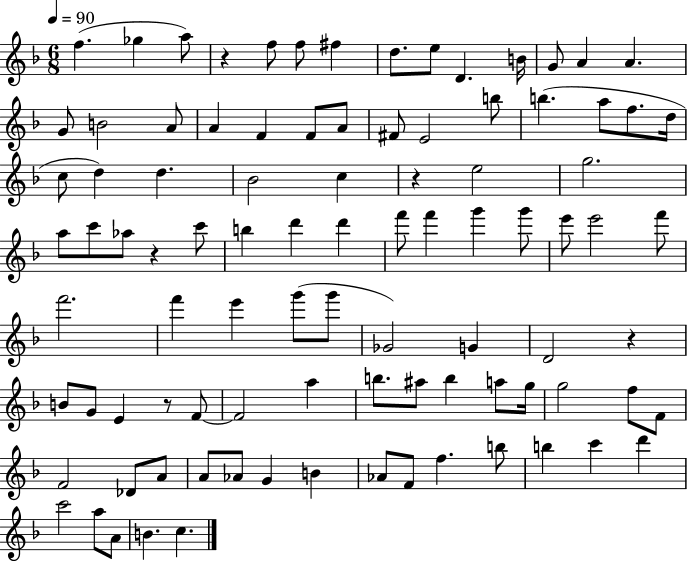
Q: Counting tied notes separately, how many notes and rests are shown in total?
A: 94